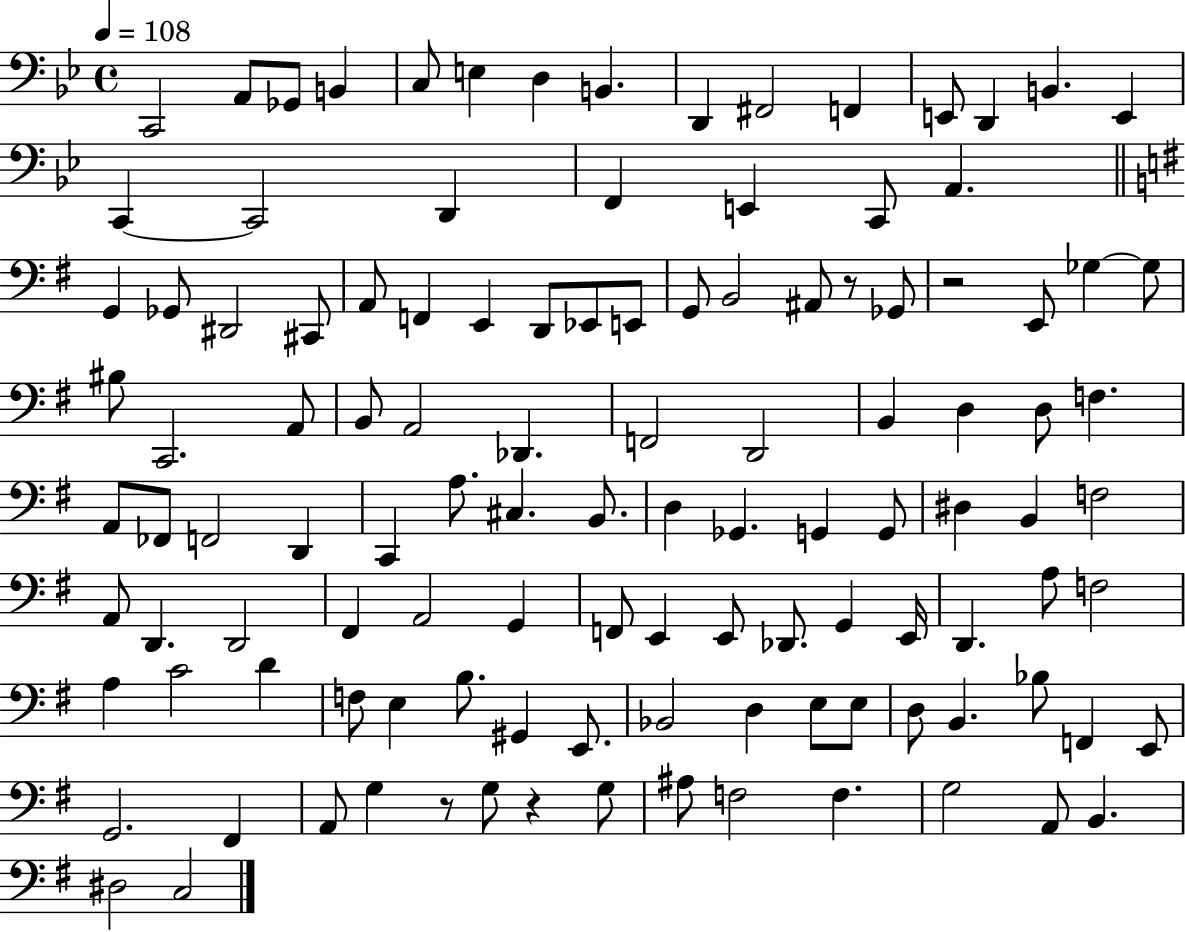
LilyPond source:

{
  \clef bass
  \time 4/4
  \defaultTimeSignature
  \key bes \major
  \tempo 4 = 108
  c,2 a,8 ges,8 b,4 | c8 e4 d4 b,4. | d,4 fis,2 f,4 | e,8 d,4 b,4. e,4 | \break c,4~ c,2 d,4 | f,4 e,4 c,8 a,4. | \bar "||" \break \key g \major g,4 ges,8 dis,2 cis,8 | a,8 f,4 e,4 d,8 ees,8 e,8 | g,8 b,2 ais,8 r8 ges,8 | r2 e,8 ges4~ ges8 | \break bis8 c,2. a,8 | b,8 a,2 des,4. | f,2 d,2 | b,4 d4 d8 f4. | \break a,8 fes,8 f,2 d,4 | c,4 a8. cis4. b,8. | d4 ges,4. g,4 g,8 | dis4 b,4 f2 | \break a,8 d,4. d,2 | fis,4 a,2 g,4 | f,8 e,4 e,8 des,8. g,4 e,16 | d,4. a8 f2 | \break a4 c'2 d'4 | f8 e4 b8. gis,4 e,8. | bes,2 d4 e8 e8 | d8 b,4. bes8 f,4 e,8 | \break g,2. fis,4 | a,8 g4 r8 g8 r4 g8 | ais8 f2 f4. | g2 a,8 b,4. | \break dis2 c2 | \bar "|."
}